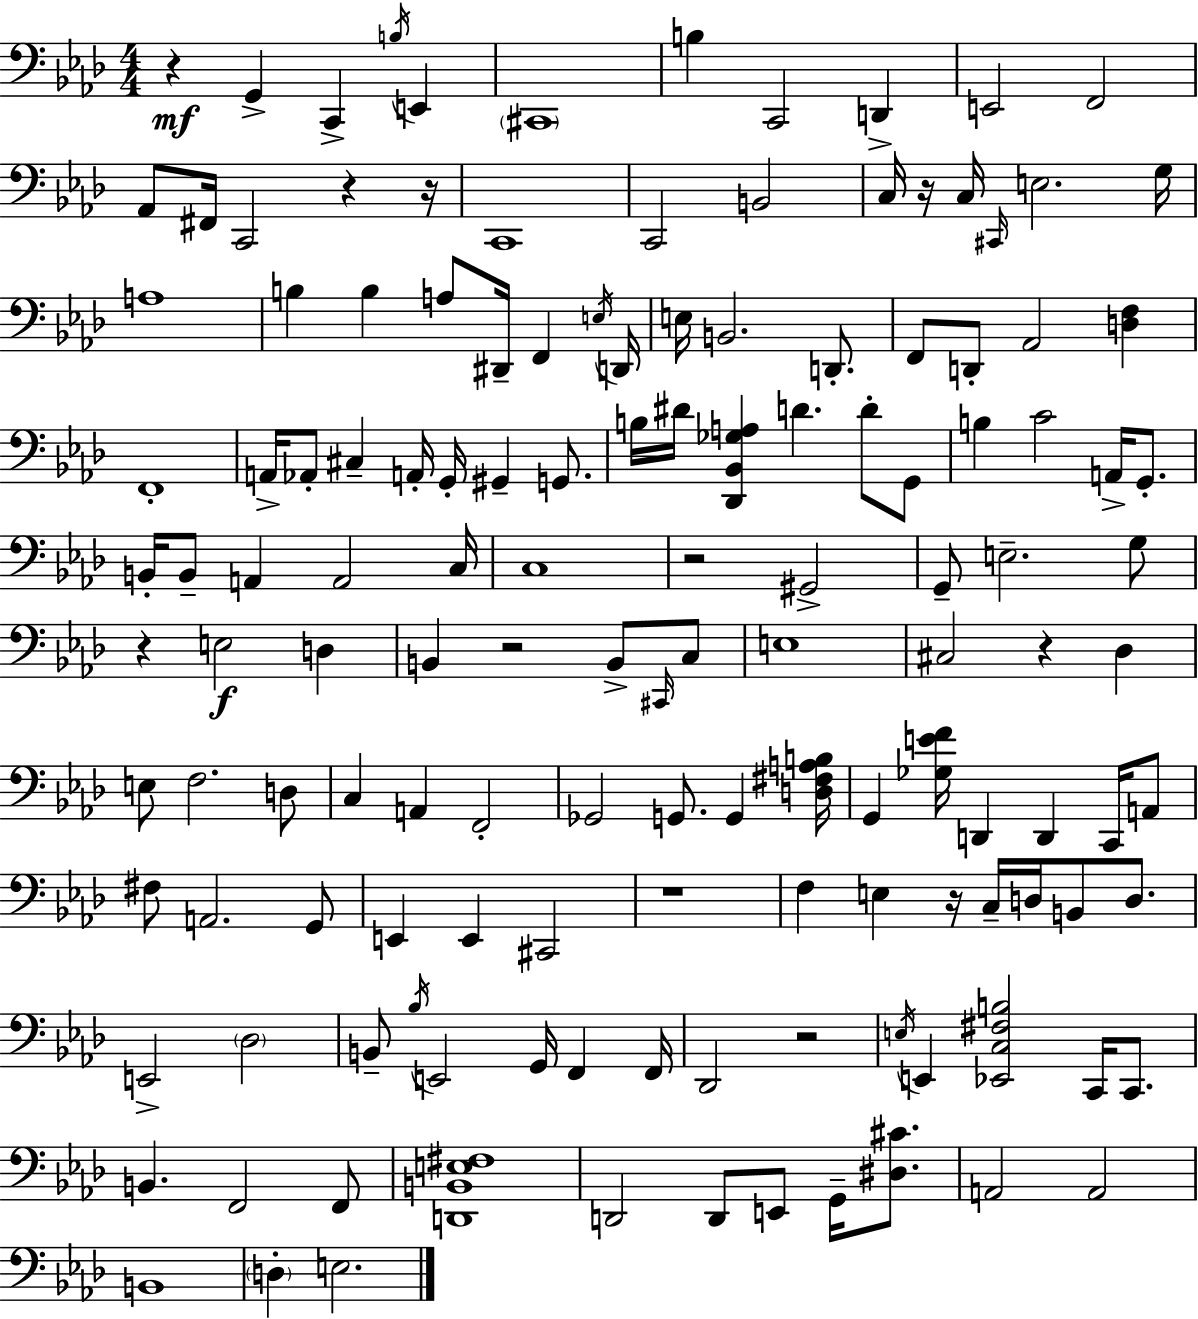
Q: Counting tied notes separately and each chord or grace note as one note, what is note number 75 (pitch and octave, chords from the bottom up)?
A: F3